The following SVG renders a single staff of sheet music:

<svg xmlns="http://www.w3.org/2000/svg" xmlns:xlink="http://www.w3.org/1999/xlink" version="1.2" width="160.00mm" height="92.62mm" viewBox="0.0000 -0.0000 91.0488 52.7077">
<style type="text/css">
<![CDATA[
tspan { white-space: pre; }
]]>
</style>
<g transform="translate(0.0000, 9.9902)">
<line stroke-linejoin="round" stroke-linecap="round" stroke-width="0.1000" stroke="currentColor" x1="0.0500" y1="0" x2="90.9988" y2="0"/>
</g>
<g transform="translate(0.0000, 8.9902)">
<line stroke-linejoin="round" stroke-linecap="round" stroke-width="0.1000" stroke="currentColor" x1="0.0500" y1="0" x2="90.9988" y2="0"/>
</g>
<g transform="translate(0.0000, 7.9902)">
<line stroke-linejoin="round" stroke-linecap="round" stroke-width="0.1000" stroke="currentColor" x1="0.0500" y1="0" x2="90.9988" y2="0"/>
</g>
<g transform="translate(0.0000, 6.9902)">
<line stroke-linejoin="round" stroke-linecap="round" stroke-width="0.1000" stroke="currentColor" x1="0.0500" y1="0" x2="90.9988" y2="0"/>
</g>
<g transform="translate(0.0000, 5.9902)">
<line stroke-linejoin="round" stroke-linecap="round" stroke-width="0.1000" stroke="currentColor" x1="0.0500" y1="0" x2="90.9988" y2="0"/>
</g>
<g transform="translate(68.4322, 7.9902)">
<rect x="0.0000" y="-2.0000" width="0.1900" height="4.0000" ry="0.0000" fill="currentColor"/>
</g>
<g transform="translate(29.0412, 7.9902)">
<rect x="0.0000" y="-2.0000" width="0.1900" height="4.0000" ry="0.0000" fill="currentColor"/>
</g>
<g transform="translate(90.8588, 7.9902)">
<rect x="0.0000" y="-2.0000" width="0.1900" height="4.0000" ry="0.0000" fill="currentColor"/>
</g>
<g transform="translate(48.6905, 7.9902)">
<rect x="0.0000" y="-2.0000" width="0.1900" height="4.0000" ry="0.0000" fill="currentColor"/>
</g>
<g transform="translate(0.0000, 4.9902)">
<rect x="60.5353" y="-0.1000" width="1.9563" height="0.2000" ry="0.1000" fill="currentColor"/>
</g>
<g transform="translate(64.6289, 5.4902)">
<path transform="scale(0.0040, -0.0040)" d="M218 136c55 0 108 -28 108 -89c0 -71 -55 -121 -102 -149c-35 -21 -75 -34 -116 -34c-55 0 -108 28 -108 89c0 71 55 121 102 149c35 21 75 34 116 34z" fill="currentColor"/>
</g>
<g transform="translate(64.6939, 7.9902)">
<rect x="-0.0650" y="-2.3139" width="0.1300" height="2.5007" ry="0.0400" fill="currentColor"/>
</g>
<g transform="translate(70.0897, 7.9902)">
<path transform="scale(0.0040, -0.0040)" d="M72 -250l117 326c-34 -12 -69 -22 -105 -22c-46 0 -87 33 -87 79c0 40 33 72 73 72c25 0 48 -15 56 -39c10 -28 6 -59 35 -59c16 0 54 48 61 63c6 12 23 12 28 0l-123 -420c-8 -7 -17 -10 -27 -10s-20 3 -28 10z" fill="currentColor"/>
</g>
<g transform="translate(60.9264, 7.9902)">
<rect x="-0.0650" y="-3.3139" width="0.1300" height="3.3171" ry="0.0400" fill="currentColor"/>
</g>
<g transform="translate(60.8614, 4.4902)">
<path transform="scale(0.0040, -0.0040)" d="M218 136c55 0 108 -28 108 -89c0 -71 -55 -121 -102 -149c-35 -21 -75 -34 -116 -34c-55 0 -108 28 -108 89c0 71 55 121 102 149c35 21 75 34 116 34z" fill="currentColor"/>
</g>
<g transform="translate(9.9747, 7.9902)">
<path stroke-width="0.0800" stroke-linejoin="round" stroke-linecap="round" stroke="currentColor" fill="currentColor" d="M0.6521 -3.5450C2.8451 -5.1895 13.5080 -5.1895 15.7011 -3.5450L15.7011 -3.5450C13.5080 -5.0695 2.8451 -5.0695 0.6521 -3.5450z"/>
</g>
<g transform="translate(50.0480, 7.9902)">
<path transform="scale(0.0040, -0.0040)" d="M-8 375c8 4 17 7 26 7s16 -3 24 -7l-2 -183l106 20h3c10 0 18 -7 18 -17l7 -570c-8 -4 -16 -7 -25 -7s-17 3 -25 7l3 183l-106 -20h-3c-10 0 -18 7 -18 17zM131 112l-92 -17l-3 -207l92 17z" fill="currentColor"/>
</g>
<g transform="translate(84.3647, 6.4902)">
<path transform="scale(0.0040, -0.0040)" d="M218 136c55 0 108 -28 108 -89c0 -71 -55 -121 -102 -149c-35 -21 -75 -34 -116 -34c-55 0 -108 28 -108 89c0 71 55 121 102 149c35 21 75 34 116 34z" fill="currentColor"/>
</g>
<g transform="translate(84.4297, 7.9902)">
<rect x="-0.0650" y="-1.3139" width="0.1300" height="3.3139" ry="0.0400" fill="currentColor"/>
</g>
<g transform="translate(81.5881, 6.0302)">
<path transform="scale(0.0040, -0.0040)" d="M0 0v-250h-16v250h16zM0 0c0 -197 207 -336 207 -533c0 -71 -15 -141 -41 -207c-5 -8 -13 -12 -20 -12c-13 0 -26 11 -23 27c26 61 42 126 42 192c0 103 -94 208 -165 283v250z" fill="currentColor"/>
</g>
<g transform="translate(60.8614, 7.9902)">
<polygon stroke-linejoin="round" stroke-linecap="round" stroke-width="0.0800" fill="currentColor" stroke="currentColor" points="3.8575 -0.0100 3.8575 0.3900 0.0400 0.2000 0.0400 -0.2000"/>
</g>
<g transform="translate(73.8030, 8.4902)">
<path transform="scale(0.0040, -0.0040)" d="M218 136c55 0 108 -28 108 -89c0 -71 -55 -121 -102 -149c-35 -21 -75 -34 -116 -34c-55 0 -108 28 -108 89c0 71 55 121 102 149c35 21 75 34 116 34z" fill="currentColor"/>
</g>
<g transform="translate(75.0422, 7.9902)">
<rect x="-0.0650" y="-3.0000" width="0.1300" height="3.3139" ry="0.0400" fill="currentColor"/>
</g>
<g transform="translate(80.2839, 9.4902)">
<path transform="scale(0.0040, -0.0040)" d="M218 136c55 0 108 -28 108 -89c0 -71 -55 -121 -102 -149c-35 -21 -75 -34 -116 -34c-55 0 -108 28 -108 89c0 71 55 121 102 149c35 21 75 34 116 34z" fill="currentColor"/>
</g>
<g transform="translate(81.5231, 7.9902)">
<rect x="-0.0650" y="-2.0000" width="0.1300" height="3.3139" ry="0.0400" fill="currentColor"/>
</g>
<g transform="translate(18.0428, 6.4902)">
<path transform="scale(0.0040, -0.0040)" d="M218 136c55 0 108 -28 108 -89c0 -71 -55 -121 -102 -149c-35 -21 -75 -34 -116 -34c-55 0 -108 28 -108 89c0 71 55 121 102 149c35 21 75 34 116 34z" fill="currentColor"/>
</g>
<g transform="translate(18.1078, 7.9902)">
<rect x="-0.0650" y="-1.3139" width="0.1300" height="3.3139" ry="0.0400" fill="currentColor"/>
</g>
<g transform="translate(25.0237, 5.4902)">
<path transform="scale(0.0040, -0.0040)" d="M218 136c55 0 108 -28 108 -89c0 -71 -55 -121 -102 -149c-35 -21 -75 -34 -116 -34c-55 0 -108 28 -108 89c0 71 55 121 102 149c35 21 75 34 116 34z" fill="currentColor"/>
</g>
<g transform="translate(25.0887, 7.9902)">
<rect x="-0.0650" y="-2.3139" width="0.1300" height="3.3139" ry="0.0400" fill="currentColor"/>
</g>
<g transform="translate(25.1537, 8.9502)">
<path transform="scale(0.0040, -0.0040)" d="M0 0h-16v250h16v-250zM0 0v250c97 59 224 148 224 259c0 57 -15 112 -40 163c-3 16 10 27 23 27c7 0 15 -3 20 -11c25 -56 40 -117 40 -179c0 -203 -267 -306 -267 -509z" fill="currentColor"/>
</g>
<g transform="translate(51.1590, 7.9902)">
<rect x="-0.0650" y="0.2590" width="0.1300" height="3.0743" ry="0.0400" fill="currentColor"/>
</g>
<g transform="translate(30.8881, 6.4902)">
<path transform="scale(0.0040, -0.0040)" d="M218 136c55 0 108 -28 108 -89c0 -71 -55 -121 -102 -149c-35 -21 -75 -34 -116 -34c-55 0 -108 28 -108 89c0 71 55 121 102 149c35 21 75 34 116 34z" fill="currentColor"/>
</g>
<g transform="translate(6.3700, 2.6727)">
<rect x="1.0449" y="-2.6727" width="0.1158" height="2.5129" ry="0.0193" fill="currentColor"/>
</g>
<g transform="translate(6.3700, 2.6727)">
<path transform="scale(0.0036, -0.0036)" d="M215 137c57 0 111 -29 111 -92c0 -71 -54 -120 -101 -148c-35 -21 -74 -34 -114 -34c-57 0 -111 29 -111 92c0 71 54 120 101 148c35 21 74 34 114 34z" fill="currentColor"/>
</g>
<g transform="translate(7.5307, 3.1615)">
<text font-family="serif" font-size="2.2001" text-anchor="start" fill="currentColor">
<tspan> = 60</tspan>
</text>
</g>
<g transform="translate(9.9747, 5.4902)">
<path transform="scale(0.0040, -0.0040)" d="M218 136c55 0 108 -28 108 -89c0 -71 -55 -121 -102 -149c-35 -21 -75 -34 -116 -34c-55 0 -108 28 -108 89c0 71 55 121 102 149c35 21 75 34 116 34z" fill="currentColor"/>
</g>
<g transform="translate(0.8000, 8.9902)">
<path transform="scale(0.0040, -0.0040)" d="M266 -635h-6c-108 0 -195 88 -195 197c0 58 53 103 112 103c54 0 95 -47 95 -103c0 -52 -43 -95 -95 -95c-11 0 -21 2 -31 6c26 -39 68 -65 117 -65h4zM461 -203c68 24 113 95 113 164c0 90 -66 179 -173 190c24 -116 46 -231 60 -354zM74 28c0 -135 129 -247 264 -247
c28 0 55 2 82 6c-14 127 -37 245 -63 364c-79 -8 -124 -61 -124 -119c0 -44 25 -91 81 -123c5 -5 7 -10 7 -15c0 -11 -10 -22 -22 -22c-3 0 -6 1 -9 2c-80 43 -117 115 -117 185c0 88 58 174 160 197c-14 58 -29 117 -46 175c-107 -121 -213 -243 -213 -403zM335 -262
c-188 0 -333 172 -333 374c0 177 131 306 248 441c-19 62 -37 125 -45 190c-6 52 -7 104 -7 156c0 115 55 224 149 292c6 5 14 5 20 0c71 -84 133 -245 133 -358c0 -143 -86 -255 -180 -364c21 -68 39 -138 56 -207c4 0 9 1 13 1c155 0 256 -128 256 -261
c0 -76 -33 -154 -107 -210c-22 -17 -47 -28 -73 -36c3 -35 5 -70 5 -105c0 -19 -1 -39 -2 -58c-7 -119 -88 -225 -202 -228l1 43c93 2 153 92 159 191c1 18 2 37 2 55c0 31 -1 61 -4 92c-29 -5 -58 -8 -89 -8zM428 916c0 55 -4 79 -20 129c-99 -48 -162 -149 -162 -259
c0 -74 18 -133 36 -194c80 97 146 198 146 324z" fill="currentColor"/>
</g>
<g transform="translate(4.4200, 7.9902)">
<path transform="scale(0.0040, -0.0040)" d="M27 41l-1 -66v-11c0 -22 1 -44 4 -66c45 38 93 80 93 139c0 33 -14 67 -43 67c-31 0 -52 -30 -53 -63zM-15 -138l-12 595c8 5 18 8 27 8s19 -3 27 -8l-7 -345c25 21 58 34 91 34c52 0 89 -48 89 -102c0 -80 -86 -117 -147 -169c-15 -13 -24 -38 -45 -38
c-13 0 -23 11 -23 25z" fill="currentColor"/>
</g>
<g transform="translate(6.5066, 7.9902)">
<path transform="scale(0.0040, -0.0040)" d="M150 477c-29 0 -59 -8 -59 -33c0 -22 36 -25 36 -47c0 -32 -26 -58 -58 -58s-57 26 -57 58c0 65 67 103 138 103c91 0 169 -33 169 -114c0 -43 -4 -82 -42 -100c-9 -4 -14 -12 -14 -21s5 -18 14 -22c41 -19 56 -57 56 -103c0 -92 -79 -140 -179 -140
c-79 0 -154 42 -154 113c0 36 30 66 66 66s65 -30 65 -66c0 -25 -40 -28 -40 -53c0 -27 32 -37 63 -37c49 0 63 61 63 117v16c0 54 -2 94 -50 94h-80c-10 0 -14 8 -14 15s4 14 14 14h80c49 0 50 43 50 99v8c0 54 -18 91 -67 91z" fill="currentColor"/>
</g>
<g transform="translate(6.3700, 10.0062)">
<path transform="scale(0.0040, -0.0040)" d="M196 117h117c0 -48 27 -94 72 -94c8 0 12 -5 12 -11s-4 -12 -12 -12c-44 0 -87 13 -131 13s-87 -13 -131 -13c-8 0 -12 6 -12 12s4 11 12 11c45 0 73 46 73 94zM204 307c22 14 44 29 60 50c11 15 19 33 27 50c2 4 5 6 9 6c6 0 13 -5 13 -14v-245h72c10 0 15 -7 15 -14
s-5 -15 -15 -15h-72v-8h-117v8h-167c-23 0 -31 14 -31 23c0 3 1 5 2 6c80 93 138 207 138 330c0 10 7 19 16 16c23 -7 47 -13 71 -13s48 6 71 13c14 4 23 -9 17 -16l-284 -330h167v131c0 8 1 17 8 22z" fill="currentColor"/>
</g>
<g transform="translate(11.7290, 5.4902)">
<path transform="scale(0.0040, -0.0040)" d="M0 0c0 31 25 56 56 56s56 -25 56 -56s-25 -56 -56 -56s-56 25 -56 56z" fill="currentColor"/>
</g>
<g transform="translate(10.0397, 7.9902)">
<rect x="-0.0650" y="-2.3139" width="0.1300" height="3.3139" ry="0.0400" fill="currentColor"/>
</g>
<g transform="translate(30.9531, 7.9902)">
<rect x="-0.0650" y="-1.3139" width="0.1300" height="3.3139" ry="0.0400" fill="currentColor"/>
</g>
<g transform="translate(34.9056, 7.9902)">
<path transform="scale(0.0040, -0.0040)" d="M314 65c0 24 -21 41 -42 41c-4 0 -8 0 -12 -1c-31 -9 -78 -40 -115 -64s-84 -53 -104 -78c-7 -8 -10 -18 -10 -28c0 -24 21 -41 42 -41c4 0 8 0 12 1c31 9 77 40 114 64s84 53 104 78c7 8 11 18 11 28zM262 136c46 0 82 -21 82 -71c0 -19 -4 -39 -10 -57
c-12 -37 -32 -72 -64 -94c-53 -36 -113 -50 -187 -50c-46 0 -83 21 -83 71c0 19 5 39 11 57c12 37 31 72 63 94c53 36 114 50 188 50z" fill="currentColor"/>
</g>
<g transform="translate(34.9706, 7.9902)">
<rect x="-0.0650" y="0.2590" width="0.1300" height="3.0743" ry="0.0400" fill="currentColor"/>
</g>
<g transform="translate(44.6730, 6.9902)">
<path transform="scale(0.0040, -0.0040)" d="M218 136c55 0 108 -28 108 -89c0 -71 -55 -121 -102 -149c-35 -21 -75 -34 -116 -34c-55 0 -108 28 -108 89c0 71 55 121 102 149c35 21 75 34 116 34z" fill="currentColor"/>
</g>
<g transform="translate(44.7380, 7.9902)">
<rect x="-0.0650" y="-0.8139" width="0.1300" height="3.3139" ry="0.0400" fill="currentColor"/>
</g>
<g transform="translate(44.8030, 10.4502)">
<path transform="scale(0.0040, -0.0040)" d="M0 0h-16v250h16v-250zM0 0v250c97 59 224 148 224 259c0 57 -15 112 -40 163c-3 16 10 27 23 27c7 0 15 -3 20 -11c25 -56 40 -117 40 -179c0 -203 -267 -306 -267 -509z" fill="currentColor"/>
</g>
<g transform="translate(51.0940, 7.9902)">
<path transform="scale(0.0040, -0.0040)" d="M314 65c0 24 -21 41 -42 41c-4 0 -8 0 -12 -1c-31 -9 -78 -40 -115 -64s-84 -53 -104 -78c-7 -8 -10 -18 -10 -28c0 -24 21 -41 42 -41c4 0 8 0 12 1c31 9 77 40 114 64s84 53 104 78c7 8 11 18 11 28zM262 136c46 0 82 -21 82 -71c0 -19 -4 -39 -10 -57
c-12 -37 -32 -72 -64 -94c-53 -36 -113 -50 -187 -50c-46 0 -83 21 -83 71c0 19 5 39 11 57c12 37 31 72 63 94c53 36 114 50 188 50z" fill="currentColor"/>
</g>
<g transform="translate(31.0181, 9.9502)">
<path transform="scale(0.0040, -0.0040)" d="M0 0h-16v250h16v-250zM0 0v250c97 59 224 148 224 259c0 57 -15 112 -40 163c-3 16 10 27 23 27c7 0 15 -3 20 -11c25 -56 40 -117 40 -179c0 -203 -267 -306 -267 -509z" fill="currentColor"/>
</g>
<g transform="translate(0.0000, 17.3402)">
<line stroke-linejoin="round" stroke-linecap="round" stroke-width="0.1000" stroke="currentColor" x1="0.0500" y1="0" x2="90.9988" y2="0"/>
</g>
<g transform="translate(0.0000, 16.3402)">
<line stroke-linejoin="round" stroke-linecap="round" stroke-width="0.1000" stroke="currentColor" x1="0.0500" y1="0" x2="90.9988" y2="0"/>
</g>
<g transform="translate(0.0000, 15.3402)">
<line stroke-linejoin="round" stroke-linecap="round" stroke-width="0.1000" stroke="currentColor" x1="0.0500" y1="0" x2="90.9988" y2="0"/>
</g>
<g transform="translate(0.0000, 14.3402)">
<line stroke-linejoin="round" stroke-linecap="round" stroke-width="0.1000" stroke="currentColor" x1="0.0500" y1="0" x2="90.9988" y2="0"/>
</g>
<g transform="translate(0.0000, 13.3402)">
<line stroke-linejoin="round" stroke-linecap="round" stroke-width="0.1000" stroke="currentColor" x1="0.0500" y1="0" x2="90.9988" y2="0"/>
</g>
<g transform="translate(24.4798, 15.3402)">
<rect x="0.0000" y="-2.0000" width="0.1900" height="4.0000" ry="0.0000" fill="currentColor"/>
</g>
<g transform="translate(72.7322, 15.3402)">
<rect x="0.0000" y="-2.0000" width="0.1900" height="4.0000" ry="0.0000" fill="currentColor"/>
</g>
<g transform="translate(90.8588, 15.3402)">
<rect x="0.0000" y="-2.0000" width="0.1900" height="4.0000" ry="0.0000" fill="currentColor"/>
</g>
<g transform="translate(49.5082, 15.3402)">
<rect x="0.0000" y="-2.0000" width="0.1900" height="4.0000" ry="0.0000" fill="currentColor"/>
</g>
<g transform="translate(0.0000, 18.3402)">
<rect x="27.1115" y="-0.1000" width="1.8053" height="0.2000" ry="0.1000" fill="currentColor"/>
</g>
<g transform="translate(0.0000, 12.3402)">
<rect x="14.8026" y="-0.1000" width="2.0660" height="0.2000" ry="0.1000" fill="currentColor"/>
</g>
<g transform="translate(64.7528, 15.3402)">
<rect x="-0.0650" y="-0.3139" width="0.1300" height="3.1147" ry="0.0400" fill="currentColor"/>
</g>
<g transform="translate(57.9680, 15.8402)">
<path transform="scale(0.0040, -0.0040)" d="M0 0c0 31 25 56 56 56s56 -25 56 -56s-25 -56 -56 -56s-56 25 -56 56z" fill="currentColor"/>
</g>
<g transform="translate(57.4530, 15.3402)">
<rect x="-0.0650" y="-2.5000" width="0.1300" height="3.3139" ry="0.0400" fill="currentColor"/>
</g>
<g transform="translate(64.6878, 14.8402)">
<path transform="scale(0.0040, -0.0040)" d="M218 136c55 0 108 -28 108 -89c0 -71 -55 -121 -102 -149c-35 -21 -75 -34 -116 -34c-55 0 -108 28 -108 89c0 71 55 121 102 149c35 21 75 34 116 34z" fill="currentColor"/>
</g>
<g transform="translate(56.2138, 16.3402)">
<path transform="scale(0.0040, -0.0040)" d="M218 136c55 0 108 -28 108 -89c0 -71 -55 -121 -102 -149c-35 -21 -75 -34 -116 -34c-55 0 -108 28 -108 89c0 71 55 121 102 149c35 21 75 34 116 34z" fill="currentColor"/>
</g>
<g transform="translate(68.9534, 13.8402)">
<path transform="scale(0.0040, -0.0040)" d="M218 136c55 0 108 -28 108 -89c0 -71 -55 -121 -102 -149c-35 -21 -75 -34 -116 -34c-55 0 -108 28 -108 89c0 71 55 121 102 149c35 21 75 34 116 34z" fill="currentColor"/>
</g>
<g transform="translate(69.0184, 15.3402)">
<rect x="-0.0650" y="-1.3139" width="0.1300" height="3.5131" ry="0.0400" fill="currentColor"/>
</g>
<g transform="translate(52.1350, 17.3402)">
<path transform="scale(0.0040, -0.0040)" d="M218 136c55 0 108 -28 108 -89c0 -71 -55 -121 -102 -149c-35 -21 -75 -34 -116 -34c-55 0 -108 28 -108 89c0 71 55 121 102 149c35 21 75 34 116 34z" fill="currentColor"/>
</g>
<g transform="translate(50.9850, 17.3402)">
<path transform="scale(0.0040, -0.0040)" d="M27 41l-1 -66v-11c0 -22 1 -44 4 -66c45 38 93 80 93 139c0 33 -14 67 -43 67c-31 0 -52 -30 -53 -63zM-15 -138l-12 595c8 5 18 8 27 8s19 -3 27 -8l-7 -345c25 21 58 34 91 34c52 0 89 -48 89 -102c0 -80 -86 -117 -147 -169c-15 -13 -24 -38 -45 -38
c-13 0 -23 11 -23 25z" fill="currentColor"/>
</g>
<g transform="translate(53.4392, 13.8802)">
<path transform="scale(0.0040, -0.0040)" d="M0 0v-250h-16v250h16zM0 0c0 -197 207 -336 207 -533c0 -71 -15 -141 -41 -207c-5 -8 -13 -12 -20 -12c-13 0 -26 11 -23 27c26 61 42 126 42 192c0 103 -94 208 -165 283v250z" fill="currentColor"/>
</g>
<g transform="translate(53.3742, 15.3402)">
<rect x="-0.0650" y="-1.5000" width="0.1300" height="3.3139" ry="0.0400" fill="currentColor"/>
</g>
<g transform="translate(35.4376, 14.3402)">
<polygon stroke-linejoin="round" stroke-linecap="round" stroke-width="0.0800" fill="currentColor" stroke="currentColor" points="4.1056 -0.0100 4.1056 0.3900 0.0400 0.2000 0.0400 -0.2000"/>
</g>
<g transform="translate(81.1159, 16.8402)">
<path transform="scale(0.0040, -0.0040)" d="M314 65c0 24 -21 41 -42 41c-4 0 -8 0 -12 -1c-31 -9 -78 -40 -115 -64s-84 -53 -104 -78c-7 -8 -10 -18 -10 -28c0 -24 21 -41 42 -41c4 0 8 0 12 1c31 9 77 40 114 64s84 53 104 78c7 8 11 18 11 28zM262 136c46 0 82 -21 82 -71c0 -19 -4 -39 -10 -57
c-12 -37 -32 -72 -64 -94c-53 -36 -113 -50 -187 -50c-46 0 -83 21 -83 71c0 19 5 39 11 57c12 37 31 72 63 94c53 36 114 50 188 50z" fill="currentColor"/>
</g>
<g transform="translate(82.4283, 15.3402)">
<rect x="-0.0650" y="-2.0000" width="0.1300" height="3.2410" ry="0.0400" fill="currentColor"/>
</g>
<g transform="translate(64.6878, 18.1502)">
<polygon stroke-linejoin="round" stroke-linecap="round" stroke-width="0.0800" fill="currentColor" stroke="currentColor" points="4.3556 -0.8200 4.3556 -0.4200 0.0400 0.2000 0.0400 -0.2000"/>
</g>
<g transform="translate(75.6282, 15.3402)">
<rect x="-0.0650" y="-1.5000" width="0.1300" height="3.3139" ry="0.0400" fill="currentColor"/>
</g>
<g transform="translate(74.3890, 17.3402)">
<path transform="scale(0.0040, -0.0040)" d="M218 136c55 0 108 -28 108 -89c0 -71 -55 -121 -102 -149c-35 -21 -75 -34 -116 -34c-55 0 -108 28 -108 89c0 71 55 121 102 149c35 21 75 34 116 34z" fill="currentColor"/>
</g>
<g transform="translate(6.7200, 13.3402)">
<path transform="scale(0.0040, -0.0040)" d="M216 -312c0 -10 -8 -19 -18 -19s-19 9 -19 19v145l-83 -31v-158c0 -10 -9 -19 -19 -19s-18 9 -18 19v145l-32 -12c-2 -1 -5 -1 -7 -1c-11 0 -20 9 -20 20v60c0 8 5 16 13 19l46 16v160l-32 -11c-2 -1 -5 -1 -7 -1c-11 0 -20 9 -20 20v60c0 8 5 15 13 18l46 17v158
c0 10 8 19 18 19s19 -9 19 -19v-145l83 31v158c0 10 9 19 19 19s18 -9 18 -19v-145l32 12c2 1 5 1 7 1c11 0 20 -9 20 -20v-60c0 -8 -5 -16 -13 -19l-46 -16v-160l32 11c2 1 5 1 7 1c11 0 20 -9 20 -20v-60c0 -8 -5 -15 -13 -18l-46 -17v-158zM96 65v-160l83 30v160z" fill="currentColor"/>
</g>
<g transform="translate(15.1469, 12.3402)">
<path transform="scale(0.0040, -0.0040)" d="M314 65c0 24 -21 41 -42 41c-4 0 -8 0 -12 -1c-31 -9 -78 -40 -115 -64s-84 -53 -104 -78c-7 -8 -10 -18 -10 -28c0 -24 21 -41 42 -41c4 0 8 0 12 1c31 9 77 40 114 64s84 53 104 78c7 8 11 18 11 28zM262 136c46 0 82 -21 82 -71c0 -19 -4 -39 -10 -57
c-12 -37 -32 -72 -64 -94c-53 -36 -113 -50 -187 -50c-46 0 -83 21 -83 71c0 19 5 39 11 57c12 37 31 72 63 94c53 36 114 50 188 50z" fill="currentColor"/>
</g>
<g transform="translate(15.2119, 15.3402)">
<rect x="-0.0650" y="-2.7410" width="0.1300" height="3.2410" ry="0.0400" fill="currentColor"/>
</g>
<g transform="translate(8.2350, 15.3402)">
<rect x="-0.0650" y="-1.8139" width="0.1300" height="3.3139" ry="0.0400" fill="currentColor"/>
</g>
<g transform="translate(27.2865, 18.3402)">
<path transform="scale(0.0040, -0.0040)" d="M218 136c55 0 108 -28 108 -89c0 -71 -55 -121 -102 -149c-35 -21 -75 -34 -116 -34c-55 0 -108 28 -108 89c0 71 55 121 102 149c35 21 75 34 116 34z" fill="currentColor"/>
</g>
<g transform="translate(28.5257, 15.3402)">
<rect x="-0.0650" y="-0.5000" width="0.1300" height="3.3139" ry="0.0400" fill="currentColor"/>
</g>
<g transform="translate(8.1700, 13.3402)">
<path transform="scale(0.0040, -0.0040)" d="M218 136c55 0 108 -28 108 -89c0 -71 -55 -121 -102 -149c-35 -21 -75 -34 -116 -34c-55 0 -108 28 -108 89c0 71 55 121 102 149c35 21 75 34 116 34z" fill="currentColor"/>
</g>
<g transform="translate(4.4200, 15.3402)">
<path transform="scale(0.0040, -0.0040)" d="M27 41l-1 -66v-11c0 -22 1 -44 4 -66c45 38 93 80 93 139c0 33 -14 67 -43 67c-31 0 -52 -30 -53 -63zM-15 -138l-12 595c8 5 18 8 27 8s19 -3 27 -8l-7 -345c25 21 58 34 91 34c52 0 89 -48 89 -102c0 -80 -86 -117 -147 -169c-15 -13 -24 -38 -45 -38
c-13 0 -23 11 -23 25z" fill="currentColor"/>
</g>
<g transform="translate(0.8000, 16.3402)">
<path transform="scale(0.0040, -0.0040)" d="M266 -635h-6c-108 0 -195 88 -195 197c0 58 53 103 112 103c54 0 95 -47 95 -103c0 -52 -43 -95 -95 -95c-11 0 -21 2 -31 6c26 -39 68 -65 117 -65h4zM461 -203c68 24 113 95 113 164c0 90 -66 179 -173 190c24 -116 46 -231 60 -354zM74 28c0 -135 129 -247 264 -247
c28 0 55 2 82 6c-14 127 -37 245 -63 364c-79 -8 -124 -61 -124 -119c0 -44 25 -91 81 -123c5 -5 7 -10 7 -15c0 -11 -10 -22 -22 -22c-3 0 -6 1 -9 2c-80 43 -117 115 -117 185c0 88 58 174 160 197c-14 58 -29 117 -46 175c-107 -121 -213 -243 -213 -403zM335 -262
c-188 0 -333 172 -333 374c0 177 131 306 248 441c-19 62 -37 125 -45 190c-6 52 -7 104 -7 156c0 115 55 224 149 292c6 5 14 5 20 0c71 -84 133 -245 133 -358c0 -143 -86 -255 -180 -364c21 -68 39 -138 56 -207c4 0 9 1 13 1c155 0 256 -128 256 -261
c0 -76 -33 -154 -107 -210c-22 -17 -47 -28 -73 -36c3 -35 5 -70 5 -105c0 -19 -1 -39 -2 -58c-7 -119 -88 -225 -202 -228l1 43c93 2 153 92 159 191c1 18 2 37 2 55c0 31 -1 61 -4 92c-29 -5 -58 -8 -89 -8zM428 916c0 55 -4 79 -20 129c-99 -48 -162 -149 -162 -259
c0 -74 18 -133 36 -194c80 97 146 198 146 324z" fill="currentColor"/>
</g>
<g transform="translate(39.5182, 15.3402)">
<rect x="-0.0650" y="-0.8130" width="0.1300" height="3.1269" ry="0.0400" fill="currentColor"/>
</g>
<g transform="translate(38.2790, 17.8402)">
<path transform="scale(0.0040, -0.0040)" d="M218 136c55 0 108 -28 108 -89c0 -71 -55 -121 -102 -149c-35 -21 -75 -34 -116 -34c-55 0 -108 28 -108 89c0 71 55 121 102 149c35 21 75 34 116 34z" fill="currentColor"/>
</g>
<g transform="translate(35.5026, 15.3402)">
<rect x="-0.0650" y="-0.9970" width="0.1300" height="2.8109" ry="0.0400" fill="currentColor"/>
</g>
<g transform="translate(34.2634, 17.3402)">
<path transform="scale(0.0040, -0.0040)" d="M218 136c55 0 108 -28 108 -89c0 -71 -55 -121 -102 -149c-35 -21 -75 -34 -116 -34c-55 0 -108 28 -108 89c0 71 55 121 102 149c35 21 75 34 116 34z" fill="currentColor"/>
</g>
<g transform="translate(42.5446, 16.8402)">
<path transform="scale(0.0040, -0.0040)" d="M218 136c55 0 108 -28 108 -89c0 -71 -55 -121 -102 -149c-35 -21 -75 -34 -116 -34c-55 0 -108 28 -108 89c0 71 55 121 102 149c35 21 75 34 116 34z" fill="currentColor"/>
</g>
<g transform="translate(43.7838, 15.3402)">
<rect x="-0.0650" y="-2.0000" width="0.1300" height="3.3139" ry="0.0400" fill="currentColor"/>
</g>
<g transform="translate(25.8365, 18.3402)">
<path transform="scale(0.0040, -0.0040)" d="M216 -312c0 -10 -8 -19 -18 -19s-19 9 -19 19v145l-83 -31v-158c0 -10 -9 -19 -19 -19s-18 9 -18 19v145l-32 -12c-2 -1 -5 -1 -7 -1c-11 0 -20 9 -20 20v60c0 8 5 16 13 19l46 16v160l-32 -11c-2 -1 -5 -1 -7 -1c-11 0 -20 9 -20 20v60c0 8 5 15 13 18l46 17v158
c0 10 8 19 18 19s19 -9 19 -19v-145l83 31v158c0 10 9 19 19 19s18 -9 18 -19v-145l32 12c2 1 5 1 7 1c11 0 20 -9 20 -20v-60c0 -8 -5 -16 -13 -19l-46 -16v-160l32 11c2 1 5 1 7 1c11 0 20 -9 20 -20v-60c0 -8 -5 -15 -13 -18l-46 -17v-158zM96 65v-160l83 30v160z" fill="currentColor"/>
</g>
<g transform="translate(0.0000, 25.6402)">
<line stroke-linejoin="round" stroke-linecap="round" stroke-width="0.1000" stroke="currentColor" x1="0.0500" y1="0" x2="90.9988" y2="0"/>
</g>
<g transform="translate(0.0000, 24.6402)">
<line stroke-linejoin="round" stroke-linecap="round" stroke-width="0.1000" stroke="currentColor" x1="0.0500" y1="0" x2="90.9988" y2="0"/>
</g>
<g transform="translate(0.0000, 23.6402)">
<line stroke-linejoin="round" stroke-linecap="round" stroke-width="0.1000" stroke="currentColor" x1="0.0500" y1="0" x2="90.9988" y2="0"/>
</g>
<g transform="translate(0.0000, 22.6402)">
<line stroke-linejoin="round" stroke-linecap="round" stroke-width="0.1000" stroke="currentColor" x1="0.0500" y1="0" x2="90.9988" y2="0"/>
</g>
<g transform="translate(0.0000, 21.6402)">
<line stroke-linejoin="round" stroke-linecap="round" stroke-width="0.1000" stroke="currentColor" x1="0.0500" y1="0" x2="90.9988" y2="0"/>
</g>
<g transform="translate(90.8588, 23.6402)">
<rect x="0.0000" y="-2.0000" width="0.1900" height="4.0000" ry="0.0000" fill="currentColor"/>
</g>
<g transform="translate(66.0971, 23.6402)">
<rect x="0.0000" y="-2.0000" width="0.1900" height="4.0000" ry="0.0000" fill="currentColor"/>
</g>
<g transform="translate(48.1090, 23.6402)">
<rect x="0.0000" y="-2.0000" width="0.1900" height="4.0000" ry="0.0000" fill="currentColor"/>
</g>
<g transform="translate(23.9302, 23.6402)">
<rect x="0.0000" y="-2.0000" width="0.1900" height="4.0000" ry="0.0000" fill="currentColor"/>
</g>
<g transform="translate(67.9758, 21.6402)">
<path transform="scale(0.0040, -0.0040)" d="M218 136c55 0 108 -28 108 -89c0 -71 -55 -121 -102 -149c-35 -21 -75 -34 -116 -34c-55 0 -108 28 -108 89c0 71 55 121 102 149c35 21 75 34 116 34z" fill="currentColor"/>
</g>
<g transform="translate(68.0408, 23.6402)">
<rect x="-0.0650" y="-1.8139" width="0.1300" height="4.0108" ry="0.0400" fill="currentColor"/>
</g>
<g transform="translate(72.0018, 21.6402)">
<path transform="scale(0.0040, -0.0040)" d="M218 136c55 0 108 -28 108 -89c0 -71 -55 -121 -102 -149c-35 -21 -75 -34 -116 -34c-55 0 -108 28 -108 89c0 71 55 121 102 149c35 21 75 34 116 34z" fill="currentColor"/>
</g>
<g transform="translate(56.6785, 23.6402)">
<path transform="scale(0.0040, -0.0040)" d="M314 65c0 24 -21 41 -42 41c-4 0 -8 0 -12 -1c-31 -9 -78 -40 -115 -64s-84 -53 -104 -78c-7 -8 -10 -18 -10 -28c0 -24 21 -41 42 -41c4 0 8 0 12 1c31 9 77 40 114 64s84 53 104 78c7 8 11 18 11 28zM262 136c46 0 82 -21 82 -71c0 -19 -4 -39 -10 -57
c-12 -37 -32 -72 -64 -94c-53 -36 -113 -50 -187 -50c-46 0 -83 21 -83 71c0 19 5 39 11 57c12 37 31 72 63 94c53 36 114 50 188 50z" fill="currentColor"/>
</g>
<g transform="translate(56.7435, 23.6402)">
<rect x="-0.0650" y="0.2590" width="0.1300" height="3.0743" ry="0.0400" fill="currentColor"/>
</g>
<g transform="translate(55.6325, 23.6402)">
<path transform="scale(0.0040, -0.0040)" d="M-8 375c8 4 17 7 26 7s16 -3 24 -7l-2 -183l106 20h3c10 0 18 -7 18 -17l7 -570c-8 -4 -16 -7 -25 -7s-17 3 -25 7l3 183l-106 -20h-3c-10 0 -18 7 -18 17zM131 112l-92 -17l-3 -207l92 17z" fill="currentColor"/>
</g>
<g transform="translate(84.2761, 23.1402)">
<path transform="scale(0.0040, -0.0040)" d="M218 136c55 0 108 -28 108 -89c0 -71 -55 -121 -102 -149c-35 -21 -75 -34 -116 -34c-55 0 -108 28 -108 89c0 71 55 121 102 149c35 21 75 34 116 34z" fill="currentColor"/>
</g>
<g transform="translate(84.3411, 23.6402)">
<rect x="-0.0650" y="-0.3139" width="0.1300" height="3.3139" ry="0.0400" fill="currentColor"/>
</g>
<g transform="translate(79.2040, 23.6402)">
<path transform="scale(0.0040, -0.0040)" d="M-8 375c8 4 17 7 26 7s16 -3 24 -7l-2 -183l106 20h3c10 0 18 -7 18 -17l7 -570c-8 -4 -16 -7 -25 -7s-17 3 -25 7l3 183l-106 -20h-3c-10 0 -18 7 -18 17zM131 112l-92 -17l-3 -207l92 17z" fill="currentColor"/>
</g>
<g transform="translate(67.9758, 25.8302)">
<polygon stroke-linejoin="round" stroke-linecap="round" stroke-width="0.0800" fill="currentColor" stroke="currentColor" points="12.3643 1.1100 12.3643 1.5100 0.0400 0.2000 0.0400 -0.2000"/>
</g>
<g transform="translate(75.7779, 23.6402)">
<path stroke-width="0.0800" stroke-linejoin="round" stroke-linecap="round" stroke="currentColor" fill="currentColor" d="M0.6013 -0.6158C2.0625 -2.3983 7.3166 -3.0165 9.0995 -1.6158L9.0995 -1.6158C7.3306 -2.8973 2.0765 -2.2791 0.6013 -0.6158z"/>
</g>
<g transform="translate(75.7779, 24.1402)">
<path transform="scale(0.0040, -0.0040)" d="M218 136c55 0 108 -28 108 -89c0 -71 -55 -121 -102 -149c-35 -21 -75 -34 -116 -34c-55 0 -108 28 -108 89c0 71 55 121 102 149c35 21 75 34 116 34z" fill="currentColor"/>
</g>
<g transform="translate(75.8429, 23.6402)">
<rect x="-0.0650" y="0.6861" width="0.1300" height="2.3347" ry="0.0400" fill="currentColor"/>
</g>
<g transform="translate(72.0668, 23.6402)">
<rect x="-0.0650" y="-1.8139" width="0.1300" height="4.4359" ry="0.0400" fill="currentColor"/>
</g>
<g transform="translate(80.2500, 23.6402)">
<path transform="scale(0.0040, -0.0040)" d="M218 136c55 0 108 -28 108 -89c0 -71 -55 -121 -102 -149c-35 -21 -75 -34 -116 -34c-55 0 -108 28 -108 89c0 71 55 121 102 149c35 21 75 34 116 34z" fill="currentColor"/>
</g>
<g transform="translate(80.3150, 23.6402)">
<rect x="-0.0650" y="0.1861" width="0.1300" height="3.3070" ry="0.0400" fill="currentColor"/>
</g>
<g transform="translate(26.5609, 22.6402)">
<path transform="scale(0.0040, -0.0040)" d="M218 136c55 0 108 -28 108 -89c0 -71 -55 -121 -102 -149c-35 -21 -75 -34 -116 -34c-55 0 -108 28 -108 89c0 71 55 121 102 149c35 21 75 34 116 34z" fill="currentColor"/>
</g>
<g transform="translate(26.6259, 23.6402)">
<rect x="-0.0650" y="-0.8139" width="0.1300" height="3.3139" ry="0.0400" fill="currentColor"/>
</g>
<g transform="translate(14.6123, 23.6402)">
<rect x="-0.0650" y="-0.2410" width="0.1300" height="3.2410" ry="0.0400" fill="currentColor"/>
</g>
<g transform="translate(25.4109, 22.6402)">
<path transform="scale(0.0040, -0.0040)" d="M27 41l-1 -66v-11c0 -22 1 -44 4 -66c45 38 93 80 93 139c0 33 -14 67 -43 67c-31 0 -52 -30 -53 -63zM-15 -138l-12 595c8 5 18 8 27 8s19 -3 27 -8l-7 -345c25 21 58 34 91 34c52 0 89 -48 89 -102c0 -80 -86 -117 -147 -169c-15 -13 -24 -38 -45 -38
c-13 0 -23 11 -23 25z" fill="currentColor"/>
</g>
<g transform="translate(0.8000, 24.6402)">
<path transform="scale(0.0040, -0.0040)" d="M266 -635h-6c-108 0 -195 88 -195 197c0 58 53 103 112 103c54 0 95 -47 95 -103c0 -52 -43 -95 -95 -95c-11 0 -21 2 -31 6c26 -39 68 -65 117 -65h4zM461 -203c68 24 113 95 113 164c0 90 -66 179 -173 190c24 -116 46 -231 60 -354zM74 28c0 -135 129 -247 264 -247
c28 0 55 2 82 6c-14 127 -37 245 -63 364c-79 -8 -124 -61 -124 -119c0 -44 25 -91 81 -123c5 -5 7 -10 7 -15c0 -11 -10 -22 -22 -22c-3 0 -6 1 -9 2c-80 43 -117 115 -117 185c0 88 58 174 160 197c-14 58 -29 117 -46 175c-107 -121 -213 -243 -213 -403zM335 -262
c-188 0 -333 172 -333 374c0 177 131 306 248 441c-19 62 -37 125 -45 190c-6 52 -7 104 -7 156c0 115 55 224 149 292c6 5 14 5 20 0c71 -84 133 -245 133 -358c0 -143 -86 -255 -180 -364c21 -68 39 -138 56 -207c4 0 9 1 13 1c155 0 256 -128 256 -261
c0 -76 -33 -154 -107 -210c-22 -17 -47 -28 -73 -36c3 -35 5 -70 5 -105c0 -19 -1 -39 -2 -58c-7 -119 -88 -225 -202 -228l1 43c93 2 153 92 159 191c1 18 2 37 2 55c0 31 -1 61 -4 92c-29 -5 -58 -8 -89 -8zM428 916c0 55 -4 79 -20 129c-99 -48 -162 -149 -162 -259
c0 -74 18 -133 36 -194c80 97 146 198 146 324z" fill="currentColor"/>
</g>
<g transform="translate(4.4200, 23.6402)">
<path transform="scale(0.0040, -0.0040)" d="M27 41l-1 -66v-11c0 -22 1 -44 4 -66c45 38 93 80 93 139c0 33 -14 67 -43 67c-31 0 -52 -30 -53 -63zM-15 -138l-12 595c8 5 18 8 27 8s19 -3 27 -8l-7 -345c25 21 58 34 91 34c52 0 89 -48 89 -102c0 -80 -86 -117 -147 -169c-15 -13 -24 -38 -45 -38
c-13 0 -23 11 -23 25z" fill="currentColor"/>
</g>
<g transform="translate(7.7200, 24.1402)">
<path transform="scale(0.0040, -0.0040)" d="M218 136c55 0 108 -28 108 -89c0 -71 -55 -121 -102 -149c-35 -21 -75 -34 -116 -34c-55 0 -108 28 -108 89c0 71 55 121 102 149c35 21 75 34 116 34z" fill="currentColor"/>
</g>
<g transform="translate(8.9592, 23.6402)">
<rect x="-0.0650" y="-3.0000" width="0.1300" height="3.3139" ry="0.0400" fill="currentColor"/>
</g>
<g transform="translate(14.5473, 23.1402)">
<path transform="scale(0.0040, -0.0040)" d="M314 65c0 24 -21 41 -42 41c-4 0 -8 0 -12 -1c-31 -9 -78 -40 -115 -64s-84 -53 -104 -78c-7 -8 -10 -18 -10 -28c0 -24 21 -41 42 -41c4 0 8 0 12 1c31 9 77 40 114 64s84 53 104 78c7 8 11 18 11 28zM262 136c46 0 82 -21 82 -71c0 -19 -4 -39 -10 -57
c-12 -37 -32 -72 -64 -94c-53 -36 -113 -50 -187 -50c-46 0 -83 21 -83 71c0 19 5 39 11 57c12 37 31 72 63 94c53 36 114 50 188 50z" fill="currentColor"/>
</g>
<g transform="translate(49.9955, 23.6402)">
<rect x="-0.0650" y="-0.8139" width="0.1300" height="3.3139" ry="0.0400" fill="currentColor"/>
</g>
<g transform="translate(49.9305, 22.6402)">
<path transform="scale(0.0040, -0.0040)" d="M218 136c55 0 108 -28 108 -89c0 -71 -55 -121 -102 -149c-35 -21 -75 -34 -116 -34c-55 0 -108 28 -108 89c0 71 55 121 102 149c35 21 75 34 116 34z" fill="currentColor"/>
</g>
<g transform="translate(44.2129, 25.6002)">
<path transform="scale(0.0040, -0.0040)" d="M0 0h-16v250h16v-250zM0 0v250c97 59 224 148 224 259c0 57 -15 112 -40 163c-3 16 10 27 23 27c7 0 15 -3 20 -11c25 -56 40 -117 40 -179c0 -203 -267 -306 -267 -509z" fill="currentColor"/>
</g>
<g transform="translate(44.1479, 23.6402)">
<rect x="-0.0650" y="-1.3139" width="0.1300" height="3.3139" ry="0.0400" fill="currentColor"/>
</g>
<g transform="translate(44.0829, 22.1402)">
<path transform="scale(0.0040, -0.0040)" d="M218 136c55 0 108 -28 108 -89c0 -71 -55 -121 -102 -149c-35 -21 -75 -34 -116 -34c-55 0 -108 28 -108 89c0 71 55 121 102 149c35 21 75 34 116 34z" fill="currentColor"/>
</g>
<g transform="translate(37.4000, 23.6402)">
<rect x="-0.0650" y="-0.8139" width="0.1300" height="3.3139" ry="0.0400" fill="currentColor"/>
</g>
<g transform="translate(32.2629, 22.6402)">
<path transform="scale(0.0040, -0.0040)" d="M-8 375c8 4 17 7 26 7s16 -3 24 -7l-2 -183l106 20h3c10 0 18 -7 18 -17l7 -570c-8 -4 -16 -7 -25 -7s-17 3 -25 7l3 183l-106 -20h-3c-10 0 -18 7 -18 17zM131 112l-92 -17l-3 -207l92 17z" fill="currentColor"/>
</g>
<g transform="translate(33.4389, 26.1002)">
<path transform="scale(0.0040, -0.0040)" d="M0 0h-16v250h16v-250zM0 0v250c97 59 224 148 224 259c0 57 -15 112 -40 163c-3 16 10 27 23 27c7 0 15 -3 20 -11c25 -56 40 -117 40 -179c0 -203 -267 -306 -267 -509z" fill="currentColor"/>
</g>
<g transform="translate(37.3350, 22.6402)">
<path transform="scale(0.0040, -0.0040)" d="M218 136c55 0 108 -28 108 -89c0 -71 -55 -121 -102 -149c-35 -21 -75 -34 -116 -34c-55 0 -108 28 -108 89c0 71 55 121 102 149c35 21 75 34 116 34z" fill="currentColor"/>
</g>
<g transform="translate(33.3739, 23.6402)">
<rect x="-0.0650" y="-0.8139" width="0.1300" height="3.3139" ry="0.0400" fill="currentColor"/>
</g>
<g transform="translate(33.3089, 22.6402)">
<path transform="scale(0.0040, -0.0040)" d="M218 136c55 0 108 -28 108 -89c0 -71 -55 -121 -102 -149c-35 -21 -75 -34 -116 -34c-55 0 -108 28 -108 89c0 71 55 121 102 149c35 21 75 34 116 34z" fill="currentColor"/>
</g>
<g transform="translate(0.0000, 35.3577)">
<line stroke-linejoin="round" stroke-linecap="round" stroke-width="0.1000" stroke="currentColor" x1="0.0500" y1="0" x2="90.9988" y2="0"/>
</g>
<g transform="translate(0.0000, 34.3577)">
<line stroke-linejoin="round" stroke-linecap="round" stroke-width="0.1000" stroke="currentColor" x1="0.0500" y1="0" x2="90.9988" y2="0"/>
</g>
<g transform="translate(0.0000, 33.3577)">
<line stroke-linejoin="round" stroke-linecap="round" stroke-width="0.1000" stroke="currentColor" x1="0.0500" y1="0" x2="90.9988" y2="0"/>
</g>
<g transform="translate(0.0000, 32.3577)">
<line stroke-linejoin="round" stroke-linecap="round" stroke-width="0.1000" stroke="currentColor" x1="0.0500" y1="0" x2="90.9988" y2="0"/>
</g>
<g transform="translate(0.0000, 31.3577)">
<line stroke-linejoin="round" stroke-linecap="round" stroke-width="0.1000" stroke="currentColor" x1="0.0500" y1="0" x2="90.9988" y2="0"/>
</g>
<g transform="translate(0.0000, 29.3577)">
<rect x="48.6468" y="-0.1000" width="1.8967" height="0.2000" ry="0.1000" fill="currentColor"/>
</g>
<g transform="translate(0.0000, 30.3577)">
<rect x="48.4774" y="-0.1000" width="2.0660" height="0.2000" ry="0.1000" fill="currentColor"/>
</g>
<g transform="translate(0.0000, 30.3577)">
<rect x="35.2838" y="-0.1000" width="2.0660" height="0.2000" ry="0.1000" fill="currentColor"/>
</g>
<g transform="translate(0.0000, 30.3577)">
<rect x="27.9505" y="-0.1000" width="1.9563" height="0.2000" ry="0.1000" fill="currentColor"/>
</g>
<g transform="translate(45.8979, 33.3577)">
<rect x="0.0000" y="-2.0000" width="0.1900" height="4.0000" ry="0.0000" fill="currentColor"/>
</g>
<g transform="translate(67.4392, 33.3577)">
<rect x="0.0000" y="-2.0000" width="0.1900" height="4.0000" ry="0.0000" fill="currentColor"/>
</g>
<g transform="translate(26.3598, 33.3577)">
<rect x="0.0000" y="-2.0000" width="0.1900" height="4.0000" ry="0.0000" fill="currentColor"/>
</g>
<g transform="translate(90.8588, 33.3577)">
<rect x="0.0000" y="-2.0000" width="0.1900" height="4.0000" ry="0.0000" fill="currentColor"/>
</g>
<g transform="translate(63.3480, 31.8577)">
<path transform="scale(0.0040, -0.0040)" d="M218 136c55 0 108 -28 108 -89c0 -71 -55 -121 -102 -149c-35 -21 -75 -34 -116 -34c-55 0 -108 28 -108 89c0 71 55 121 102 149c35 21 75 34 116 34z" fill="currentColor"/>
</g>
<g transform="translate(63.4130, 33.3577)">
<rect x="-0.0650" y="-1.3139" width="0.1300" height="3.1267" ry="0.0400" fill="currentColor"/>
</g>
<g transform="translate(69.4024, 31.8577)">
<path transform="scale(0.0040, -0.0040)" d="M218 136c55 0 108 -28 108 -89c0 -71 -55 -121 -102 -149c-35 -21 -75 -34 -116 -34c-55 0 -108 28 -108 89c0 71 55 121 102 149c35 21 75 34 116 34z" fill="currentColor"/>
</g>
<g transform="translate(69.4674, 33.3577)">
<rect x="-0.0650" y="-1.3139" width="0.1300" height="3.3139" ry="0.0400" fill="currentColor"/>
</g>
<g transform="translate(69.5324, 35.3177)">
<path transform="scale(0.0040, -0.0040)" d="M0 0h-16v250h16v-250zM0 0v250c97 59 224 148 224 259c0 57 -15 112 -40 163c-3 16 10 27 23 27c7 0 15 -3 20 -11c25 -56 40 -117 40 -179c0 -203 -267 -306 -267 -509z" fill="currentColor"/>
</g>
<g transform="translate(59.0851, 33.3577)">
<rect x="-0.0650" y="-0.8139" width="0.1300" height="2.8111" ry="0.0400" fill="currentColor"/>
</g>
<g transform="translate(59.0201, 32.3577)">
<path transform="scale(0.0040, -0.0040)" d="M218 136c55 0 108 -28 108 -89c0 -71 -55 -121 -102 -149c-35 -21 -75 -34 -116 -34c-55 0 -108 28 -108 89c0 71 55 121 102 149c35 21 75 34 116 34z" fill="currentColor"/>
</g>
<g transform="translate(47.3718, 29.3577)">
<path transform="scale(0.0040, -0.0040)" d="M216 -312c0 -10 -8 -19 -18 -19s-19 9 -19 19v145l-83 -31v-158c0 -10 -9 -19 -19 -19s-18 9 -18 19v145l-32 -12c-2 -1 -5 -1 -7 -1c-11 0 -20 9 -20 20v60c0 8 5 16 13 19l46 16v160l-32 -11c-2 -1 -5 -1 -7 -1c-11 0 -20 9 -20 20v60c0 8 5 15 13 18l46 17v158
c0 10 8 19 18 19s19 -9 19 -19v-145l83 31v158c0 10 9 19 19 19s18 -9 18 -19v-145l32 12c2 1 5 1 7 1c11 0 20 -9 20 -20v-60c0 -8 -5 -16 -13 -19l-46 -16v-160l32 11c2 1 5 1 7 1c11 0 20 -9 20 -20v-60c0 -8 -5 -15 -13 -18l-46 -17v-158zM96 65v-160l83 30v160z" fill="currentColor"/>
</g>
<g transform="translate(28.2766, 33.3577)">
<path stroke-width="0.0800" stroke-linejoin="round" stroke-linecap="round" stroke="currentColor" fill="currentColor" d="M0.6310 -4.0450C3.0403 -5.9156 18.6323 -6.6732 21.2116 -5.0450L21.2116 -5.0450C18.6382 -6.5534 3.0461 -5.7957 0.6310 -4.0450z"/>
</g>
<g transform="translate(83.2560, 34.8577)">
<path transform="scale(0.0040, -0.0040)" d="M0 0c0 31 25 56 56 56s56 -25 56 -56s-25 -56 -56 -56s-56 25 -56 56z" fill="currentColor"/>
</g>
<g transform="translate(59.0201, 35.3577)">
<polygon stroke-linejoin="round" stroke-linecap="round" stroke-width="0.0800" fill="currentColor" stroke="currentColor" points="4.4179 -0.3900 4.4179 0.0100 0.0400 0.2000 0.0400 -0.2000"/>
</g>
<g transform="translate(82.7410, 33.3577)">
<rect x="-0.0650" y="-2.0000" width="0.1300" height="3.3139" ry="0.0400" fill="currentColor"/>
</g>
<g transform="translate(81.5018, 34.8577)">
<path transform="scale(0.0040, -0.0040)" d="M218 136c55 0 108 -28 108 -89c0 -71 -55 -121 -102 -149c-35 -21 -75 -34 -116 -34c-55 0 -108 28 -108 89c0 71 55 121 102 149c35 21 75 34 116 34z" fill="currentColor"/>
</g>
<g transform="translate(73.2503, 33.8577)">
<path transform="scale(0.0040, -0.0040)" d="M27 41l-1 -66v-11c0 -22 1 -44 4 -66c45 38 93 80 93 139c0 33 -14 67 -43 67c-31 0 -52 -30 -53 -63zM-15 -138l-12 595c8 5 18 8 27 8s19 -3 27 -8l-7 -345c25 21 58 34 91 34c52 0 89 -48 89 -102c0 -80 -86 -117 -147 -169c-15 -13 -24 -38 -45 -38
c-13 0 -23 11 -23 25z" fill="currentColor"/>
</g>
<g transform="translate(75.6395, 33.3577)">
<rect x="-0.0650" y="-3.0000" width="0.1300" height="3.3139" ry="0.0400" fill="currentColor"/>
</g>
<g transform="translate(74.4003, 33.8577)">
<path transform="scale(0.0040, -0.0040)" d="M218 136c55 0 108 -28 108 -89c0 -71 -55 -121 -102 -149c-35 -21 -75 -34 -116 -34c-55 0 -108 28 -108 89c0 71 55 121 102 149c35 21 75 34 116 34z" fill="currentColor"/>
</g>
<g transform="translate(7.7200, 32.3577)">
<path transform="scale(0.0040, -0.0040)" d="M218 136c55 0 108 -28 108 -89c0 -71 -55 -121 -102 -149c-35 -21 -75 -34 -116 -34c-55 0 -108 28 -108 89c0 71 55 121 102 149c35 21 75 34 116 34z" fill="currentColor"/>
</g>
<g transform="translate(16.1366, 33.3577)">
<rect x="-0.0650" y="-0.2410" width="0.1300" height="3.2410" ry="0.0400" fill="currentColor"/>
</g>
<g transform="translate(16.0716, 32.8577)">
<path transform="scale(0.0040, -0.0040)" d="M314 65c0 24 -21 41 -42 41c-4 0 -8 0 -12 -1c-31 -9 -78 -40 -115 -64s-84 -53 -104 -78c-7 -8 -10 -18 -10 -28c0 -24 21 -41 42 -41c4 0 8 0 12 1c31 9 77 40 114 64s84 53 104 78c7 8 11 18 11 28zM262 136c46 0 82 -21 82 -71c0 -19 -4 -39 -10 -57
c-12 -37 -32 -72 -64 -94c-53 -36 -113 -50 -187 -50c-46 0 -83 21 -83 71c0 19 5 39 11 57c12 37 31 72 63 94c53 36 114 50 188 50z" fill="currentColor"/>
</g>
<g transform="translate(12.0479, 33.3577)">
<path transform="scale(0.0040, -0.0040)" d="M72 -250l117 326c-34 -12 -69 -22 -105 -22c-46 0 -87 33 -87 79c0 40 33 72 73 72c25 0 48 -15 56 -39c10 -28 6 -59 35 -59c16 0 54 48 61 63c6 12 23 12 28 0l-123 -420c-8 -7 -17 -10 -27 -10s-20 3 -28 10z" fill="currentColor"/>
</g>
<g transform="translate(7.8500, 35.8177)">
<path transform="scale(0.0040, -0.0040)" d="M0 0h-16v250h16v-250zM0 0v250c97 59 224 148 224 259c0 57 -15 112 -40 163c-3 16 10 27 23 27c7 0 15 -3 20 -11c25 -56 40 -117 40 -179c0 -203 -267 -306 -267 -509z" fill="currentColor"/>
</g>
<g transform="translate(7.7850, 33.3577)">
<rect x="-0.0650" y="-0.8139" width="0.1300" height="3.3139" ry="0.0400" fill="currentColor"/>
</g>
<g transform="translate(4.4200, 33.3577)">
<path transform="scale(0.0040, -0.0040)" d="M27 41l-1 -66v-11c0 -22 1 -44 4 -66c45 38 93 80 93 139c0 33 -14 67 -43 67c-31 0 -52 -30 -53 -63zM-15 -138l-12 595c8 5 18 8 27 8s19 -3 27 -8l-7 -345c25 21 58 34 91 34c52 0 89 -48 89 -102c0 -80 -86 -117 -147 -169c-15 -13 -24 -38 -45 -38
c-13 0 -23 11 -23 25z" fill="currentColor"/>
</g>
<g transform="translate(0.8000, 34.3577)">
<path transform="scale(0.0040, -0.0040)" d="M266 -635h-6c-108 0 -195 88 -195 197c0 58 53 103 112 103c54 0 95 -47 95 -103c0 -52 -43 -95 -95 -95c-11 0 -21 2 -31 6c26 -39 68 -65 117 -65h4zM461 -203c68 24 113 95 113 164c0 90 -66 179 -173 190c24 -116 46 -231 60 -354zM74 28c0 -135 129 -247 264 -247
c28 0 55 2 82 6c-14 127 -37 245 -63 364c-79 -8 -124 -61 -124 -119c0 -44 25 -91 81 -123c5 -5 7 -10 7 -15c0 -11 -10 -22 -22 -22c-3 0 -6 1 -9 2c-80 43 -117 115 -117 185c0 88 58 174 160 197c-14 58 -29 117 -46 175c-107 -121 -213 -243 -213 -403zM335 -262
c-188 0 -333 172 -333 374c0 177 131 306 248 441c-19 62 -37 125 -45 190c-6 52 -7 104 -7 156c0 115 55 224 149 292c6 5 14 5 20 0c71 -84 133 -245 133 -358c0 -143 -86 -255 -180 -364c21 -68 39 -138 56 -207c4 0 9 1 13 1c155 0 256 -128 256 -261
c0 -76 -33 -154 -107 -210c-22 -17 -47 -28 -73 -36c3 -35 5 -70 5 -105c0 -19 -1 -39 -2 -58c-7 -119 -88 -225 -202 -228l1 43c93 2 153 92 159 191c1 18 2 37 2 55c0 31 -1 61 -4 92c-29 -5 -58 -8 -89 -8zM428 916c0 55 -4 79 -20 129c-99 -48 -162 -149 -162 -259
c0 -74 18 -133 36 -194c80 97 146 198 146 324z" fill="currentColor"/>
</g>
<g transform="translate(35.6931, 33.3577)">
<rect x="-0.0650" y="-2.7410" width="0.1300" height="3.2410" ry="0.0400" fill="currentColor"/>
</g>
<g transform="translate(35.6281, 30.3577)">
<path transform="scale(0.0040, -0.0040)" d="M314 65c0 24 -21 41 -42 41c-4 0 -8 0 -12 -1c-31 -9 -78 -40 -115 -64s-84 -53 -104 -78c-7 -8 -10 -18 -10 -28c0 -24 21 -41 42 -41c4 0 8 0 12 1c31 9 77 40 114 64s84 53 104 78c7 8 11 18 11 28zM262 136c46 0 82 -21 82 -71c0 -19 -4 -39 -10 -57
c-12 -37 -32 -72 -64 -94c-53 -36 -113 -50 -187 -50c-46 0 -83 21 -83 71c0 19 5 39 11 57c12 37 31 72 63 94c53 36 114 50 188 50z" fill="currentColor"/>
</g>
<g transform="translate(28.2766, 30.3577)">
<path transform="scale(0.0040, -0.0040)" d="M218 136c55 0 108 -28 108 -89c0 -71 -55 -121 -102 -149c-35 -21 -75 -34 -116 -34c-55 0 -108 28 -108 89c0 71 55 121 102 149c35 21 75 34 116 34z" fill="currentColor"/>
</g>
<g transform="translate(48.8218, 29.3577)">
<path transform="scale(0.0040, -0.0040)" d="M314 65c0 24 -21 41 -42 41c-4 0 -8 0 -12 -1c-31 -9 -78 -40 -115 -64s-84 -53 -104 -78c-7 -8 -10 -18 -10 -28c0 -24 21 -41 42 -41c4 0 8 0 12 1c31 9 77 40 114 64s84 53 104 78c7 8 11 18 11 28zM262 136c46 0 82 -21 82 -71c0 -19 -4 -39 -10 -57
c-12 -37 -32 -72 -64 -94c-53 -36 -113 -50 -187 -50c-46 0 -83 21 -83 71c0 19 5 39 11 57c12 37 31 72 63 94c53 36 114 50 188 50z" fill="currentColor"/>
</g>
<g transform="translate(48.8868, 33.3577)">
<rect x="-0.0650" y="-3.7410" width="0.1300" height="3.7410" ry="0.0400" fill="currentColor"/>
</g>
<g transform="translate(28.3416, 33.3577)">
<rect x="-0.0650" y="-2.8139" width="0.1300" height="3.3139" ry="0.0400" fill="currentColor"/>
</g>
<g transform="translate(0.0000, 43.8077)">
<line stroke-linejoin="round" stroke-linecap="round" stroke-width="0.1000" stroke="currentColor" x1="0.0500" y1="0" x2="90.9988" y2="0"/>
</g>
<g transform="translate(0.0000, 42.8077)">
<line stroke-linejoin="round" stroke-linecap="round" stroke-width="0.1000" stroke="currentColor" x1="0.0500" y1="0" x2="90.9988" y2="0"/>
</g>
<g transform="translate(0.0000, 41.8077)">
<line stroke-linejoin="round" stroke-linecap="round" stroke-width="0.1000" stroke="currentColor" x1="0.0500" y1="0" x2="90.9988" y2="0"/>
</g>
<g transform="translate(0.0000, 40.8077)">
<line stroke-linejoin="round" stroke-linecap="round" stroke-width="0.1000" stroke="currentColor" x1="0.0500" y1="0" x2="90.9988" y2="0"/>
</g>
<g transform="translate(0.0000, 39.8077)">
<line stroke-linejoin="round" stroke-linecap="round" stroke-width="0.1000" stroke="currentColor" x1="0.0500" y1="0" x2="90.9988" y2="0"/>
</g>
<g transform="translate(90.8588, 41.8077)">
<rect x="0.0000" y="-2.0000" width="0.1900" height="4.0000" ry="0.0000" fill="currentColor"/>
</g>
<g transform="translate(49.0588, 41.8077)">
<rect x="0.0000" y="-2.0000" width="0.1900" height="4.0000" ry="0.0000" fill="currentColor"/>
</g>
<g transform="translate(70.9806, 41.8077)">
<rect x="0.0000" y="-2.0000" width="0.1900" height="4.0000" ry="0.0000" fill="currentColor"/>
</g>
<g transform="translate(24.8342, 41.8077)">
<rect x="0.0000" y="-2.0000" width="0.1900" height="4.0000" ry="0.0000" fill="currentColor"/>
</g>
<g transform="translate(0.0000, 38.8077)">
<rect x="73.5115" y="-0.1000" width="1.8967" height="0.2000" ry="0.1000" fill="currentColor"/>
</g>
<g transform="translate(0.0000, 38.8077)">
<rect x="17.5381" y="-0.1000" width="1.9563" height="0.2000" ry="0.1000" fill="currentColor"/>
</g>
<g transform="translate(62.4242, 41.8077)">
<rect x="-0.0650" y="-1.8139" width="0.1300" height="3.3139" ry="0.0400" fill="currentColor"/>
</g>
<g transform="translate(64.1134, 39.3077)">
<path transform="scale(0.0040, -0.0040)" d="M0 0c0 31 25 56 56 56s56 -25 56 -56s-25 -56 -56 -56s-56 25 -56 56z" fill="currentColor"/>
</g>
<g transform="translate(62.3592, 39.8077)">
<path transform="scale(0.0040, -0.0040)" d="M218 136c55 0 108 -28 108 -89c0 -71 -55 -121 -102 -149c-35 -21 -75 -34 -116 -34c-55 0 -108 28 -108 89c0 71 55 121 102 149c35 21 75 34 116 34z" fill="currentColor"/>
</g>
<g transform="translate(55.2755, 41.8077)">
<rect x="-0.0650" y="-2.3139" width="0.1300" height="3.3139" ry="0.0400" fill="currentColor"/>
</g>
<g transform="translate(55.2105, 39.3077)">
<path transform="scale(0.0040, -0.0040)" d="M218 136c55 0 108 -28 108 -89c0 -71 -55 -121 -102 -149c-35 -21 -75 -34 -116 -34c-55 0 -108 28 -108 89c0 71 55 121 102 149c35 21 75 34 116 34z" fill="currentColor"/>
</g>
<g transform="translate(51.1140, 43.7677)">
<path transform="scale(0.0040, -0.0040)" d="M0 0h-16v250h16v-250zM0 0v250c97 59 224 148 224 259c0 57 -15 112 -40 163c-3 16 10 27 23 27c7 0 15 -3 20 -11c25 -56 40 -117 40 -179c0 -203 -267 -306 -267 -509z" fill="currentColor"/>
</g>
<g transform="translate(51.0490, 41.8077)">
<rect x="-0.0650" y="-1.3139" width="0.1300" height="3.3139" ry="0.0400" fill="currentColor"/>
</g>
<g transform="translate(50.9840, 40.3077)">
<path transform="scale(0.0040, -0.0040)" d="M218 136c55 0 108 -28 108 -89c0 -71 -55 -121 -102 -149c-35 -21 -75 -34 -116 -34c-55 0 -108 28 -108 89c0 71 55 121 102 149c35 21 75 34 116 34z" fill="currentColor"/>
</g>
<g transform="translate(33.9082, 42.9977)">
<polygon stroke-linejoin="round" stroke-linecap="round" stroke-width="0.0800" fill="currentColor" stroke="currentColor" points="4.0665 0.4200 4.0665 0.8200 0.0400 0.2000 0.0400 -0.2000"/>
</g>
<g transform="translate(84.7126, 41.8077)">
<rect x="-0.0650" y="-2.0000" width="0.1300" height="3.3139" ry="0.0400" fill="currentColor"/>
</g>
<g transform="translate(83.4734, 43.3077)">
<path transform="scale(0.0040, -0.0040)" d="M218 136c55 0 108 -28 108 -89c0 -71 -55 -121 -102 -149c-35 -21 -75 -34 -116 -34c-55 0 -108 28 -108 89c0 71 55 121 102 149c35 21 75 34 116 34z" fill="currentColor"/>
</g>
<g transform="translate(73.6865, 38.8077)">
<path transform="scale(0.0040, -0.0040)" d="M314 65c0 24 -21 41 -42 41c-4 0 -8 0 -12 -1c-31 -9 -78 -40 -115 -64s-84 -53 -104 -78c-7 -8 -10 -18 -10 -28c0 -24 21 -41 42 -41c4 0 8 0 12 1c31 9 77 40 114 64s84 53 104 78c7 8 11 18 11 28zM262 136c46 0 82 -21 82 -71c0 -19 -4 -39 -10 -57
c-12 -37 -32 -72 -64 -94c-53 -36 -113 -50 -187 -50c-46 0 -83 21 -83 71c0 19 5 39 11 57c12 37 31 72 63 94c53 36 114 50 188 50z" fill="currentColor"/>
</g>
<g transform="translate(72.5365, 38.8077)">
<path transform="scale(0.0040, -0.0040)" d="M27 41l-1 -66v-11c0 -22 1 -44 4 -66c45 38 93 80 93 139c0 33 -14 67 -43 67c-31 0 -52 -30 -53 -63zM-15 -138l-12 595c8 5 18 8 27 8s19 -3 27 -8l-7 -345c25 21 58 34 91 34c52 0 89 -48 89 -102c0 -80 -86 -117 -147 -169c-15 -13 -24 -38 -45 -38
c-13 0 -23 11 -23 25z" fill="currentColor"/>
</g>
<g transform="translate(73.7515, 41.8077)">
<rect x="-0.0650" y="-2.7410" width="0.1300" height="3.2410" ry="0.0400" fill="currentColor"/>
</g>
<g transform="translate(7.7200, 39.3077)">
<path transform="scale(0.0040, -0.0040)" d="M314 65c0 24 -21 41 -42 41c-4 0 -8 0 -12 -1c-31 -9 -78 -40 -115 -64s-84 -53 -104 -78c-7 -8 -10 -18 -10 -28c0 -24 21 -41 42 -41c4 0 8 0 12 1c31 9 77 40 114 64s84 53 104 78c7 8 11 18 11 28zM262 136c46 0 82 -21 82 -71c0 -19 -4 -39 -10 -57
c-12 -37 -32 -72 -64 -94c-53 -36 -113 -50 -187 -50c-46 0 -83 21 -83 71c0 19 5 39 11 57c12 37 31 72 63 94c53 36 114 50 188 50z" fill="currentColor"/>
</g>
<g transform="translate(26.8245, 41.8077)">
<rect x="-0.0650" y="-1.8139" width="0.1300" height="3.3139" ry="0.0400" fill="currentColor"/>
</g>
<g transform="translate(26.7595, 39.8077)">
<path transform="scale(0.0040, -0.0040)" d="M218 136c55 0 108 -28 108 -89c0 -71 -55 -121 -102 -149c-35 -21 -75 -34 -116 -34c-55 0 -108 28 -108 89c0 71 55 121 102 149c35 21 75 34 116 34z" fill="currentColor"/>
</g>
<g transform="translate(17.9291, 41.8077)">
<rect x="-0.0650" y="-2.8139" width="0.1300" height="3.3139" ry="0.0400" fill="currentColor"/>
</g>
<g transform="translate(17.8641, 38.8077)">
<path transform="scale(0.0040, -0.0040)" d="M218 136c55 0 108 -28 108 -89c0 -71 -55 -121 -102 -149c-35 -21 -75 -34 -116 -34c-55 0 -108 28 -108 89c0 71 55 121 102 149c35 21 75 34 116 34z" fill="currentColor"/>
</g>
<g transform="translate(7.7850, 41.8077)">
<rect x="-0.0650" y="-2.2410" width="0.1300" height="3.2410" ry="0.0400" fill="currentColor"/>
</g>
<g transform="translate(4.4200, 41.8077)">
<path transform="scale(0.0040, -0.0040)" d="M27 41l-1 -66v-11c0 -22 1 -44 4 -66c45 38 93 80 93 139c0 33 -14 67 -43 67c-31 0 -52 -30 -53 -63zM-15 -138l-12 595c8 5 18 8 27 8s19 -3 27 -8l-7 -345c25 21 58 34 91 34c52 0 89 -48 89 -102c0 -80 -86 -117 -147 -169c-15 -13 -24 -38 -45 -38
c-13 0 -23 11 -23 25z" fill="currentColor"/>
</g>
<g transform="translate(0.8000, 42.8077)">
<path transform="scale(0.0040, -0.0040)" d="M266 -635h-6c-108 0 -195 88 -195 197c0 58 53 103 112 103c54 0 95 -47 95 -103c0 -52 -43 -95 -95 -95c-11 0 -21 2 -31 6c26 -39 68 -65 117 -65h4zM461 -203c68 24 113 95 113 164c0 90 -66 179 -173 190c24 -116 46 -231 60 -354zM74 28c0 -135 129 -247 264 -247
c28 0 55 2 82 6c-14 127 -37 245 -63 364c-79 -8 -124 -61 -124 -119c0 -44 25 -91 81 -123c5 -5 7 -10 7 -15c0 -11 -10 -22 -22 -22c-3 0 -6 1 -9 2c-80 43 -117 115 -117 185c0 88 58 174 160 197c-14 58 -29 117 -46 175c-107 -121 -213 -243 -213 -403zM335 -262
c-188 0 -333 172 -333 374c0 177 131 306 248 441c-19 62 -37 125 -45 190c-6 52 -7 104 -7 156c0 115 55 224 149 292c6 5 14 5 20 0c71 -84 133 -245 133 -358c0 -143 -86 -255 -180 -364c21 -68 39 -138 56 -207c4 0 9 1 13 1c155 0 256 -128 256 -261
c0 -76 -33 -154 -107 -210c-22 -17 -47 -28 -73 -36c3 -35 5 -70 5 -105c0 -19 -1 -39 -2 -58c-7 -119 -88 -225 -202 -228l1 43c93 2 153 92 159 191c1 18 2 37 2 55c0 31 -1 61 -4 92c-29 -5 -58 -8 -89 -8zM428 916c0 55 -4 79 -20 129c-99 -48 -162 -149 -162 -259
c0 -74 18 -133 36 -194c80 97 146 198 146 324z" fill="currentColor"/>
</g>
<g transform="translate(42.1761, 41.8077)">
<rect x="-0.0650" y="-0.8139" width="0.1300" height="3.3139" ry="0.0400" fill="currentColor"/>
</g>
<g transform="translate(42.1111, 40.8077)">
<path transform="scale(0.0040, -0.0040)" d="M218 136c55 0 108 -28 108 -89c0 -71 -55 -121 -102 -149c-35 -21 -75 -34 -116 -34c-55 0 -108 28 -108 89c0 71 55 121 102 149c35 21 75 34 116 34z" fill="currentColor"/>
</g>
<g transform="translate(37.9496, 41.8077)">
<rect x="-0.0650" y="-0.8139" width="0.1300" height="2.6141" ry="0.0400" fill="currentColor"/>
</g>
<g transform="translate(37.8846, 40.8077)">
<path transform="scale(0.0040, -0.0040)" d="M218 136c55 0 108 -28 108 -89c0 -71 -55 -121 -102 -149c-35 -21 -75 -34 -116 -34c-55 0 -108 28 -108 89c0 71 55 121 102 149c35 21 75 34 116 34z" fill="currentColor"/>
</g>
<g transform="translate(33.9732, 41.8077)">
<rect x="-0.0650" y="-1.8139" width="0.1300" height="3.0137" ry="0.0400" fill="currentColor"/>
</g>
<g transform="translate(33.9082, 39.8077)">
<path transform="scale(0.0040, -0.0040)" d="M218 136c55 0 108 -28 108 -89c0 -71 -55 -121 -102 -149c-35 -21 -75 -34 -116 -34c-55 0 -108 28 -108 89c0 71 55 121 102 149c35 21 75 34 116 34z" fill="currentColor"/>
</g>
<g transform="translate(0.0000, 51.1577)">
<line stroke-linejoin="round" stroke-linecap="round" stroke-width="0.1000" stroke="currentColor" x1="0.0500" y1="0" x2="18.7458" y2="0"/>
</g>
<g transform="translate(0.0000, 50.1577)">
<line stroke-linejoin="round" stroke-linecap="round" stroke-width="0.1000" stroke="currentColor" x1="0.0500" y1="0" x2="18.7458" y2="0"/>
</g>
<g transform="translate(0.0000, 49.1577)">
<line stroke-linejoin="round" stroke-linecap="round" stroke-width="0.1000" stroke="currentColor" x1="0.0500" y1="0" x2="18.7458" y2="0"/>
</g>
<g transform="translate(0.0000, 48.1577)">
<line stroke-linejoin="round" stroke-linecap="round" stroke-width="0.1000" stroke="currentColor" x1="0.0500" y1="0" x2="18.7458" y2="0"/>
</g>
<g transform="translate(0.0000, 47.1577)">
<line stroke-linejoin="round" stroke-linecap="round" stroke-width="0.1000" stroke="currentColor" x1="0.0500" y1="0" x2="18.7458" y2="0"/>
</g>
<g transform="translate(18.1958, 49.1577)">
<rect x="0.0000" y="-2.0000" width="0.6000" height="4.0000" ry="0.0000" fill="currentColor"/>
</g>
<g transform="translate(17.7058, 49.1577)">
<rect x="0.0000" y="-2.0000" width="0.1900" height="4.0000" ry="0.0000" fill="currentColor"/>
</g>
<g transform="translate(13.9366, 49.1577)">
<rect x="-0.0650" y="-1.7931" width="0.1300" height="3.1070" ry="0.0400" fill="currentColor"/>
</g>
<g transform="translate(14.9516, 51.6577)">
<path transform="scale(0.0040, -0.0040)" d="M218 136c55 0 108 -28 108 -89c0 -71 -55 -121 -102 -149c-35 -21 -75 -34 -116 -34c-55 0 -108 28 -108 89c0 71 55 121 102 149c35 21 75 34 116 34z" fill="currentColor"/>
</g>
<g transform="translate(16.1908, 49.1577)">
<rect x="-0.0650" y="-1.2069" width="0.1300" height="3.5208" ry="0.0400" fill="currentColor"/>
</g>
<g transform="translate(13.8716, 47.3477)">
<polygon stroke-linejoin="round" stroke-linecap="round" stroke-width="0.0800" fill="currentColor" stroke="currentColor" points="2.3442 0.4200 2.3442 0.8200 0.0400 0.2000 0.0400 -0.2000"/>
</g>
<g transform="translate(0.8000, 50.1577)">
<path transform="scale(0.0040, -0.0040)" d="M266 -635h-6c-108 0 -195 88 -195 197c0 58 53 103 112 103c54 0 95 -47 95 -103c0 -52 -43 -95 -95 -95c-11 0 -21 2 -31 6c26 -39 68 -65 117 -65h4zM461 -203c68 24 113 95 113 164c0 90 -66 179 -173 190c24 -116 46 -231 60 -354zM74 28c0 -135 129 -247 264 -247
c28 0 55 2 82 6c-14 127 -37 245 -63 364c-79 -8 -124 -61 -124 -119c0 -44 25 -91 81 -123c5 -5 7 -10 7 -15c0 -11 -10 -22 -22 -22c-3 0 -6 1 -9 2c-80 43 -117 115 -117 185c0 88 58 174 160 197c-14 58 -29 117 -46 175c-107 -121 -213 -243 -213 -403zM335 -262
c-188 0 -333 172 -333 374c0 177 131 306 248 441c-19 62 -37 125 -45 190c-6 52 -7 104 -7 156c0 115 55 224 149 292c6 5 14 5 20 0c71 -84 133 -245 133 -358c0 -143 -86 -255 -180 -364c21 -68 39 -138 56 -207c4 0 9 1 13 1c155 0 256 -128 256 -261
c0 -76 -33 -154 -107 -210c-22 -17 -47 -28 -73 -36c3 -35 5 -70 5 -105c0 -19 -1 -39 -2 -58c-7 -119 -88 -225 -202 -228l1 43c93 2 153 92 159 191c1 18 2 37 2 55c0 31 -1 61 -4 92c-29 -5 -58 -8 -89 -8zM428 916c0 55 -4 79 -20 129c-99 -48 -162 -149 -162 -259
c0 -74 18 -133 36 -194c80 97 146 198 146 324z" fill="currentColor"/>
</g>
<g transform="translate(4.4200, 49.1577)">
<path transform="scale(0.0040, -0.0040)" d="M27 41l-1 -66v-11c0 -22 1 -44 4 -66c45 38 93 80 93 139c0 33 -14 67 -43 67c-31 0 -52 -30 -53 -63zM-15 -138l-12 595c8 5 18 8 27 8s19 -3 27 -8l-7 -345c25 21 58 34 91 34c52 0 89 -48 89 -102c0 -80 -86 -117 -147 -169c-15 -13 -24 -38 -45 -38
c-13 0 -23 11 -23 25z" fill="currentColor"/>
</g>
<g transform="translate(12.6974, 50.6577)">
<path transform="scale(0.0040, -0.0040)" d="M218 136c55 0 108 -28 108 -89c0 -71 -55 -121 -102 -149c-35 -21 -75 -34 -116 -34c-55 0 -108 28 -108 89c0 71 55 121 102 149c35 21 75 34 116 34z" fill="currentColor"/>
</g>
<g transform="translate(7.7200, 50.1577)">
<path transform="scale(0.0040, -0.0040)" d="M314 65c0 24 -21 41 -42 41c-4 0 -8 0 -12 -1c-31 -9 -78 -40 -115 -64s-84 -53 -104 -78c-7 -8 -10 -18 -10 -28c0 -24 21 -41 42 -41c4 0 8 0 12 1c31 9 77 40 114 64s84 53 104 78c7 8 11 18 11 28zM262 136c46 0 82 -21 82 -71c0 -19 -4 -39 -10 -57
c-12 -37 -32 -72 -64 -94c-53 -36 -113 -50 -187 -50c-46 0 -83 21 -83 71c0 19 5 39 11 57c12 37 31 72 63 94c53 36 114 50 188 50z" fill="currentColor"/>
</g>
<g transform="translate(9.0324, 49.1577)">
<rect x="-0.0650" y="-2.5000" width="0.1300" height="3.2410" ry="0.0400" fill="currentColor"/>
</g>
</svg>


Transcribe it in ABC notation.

X:1
T:
M:3/4
L:1/8
Q:1/4=60
K:F
(g3 e2 g) | e B4 d | =B4 _b g | z A2 F e2 |
^f2 a4 | ^C2 E D F2 | _E G3 c =e | E2 F4 |
A2 c4 | _d2 =d =d2 e | d2 =B4 | f f (A =B c2) |
d z c4 | (a2 a4 | ^c'4) d e | e _A2 F3 |
g4 a2 | f2 f d d2 | e g2 f3 | _a4 F2 |
G4 F D |]